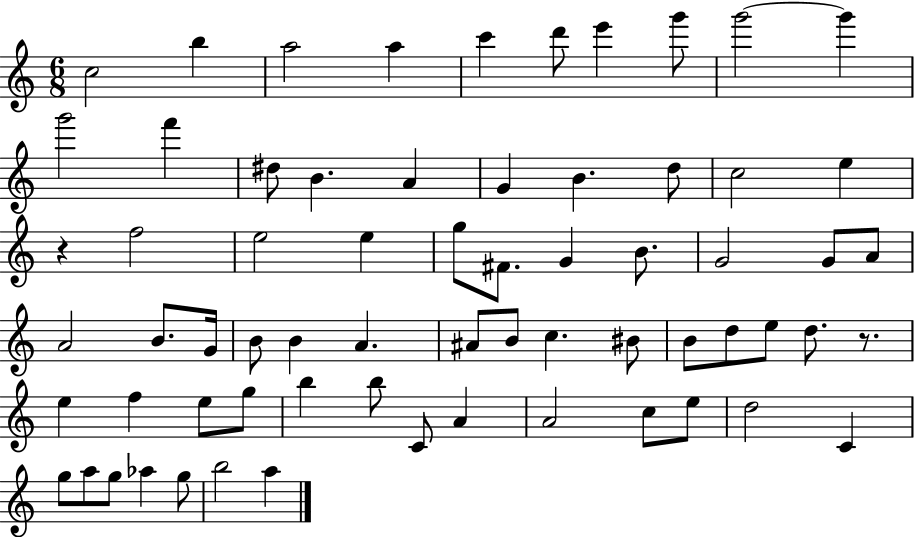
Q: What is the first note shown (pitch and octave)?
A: C5